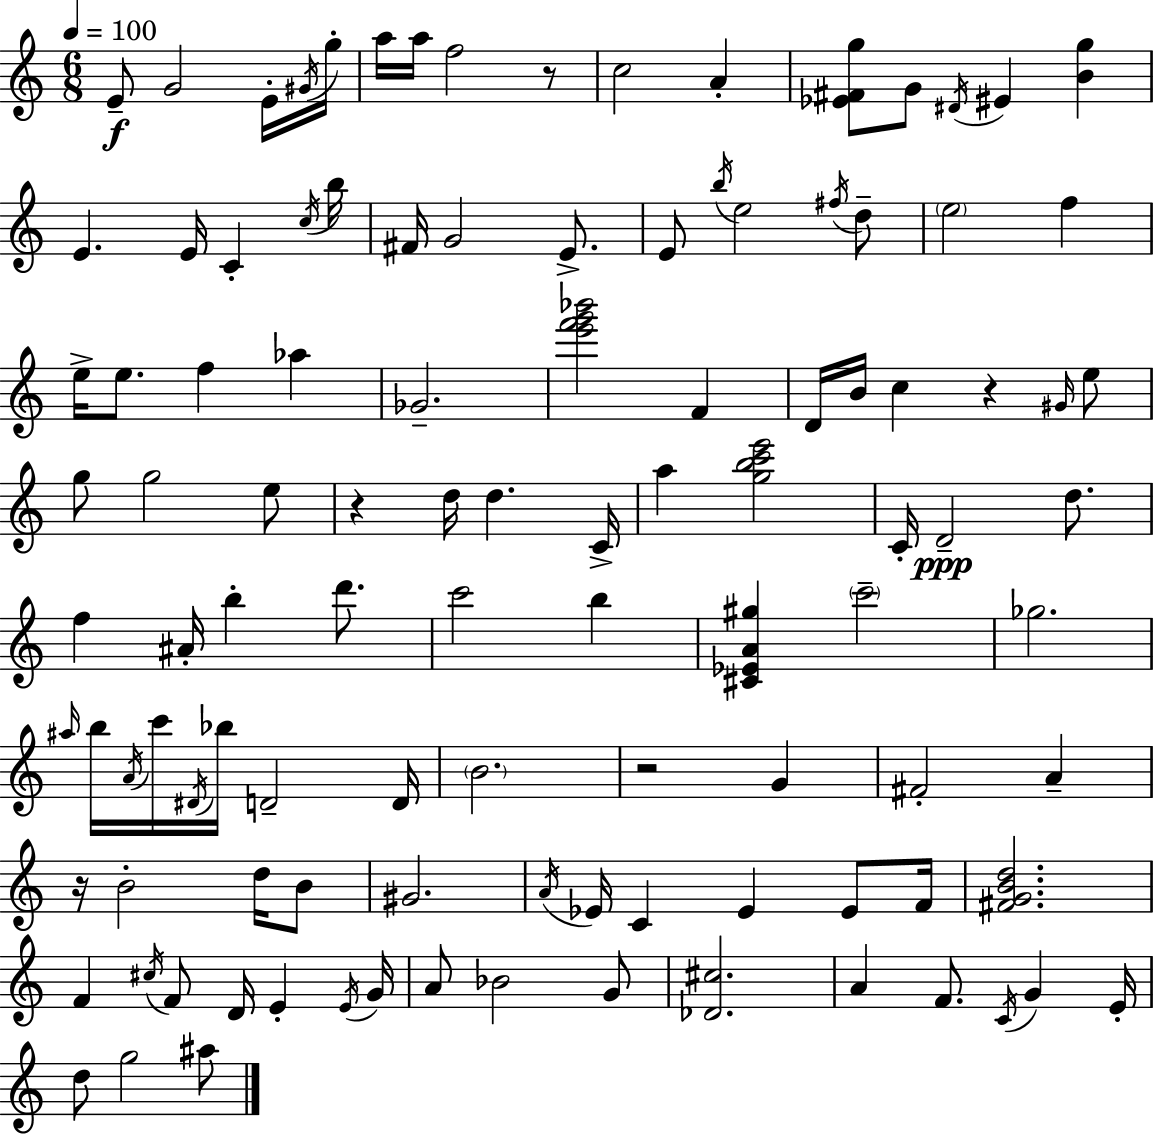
E4/e G4/h E4/s {G#4/s} G5/s A5/s A5/s F5/h R/e C5/h A4/q [Eb4,F#4,G5]/e G4/e {D#4/s} E#4/q [B4,G5]/q E4/q. E4/s C4/q {C5/s} B5/s F#4/s G4/h E4/e. E4/e {B5/s} E5/h {F#5/s} D5/e E5/h F5/q E5/s E5/e. F5/q Ab5/q Gb4/h. [E6,F6,G6,Bb6]/h F4/q D4/s B4/s C5/q R/q {G#4/s} E5/e G5/e G5/h E5/e R/q D5/s D5/q. C4/s A5/q [G5,B5,C6,E6]/h C4/s D4/h D5/e. F5/q A#4/s B5/q D6/e. C6/h B5/q [C#4,Eb4,A4,G#5]/q C6/h Gb5/h. {A#5/s} B5/s {A4/s} C6/s {D#4/s} Bb5/s D4/h D4/s B4/h. R/h G4/q F#4/h A4/q R/s B4/h D5/s B4/e G#4/h. {A4/s} Eb4/s C4/q Eb4/q Eb4/e F4/s [F#4,G4,B4,D5]/h. F4/q {C#5/s} F4/e D4/s E4/q {E4/s} G4/s A4/e Bb4/h G4/e [Db4,C#5]/h. A4/q F4/e. {C4/s} G4/q E4/s D5/e G5/h A#5/e